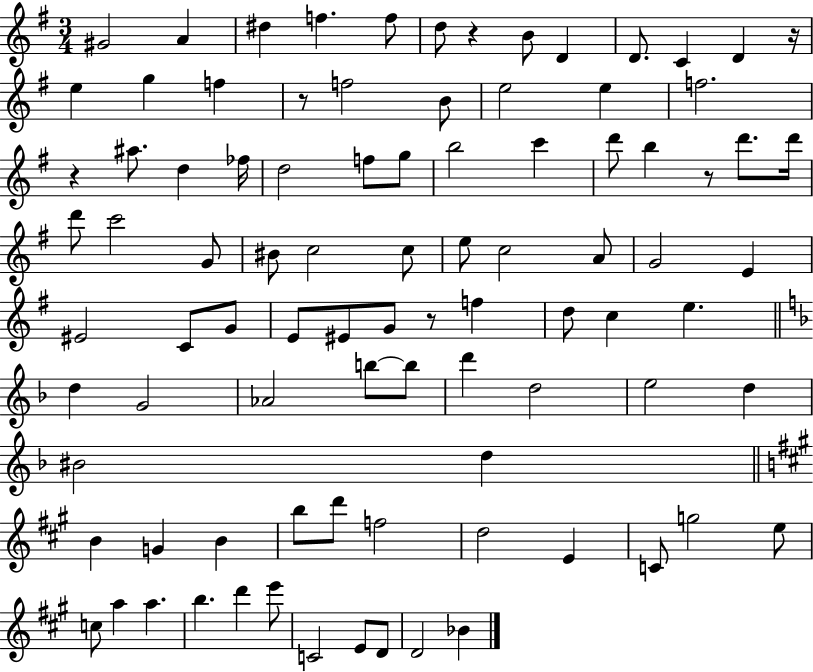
G#4/h A4/q D#5/q F5/q. F5/e D5/e R/q B4/e D4/q D4/e. C4/q D4/q R/s E5/q G5/q F5/q R/e F5/h B4/e E5/h E5/q F5/h. R/q A#5/e. D5/q Fb5/s D5/h F5/e G5/e B5/h C6/q D6/e B5/q R/e D6/e. D6/s D6/e C6/h G4/e B#4/e C5/h C5/e E5/e C5/h A4/e G4/h E4/q E#4/h C4/e G4/e E4/e E#4/e G4/e R/e F5/q D5/e C5/q E5/q. D5/q G4/h Ab4/h B5/e B5/e D6/q D5/h E5/h D5/q B#4/h D5/q B4/q G4/q B4/q B5/e D6/e F5/h D5/h E4/q C4/e G5/h E5/e C5/e A5/q A5/q. B5/q. D6/q E6/e C4/h E4/e D4/e D4/h Bb4/q